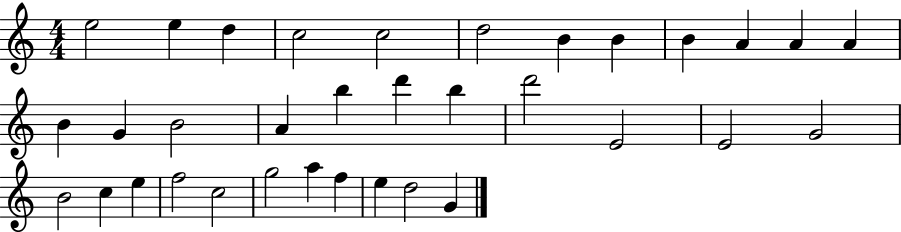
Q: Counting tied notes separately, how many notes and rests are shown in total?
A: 34